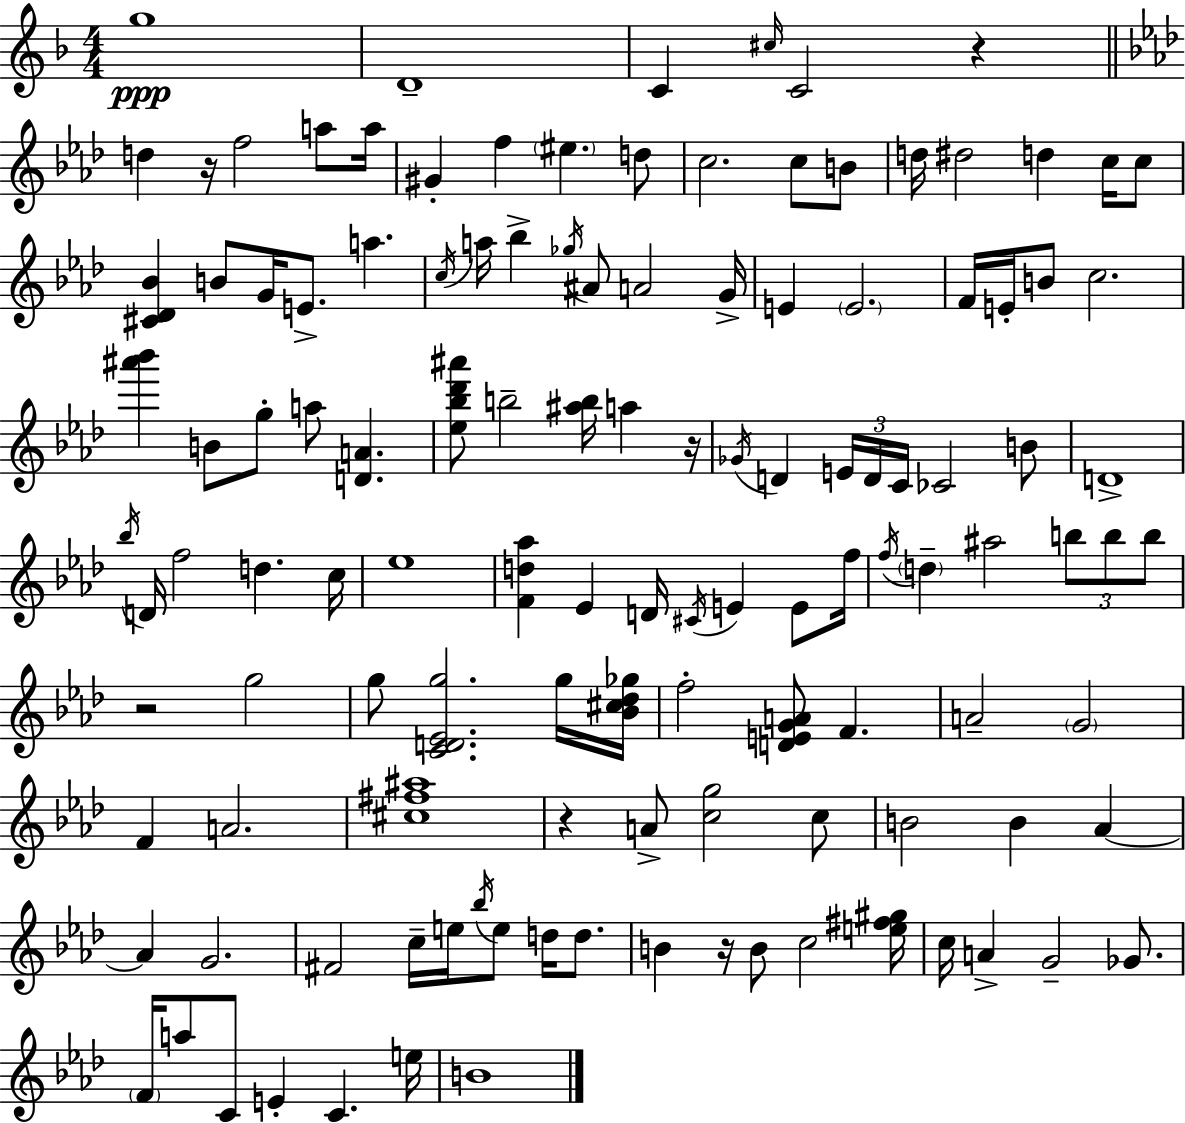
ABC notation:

X:1
T:
M:4/4
L:1/8
K:F
!ppp!g8 | !tenuto!D8 | C2 {^c/2} =C4 z2 ||
K:Ab
=d2 z/2 f4 =a =a/2 | .^G2 f2 ^e3 =d | c6 c =B | =d/2 ^d4 =d2 c/2 c |
[^CDB]2 =B G/2 !accent!=E3/2 =a3 | {/c/2} =a/2 !accent!b2 {/_g/2} ^A =A4 !accent!=G/2 | =E2 =E6 | F/2 .=E/2 =B c6 |
[^a'b']2 =B .g =a [=D=A]3 | [ebd'^a'] !tenuto!=b4 [^a=b]/2 =a2 z/2 | {/_G/2} =D2 (3=E/2 =D/2 C/2 _C4 =B | !accent!=D8 |
{/b/2} =D/2 f4 =d3 c/2 | e8 | [F=da]2 E2 =D/2 {/^C/2} =E2 =E f/2 | {/f/2} !tenuto!=d2 ^a4 (3=b =b =b |
z4 g4 | g [C=DEg]6 g/2 [B^c_d_g]/2 | .f4 [=D=EG=A] F3 | !tenuto!=A4 G4 |
F2 =A6 | [^c^f^a]8 | z2 !accent!=A [cg]4 c | =B4 =B2 A2- |
A2 G6 | ^F4 !tenuto!c/2 =e/2 {/b/2} =e =d/2 =d3/2 | =B2 z/2 =B c4 [=e^f^g]/2 | c/2 !accent!=A2 !tenuto!G4 _G3/2 |
F/2 =a C .=E2 C3 =e/2 | =B8 |]